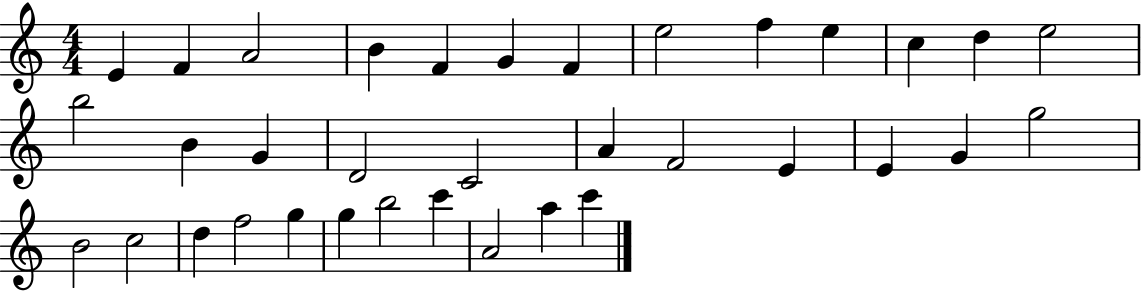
{
  \clef treble
  \numericTimeSignature
  \time 4/4
  \key c \major
  e'4 f'4 a'2 | b'4 f'4 g'4 f'4 | e''2 f''4 e''4 | c''4 d''4 e''2 | \break b''2 b'4 g'4 | d'2 c'2 | a'4 f'2 e'4 | e'4 g'4 g''2 | \break b'2 c''2 | d''4 f''2 g''4 | g''4 b''2 c'''4 | a'2 a''4 c'''4 | \break \bar "|."
}